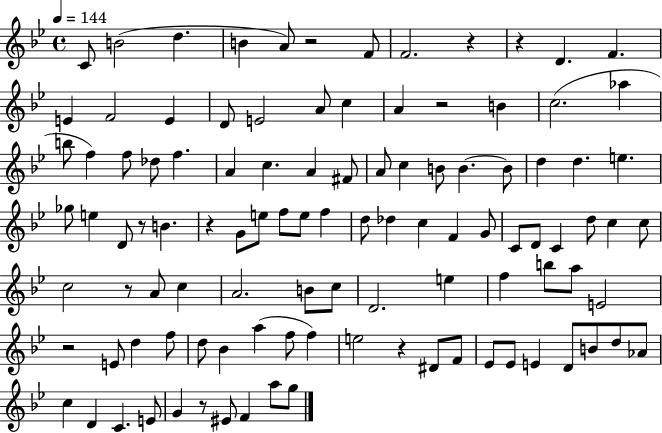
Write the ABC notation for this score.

X:1
T:
M:C
L:1/8
Q:1/4=144
K:Bb
C (=B4 d3 | =B2 A) z4 F | F6 z2 | z2 D3 F3 |
=E2 F4 =E2 | D =E4 A c2 | A2 z4 =B2 | (c6 _a2 |
=b f2) f _d f3 | A2 c3 A2 ^F | A c2 =B =B3- =B | d2 d3 =e3 |
_g =e2 D z =B3 | z2 G =e f =e f2 | d _d2 c2 F2 G | C D C2 d c2 c |
c4 z A c2 | A6 =B c | D6 =e2 | f2 =b a =E4 |
z4 =E d2 f | d B2 (a2 f f2) | =e4 z2 ^D F | E E =E2 D =B d _A |
c2 D2 C3 =E | G2 z ^E F2 a g |]